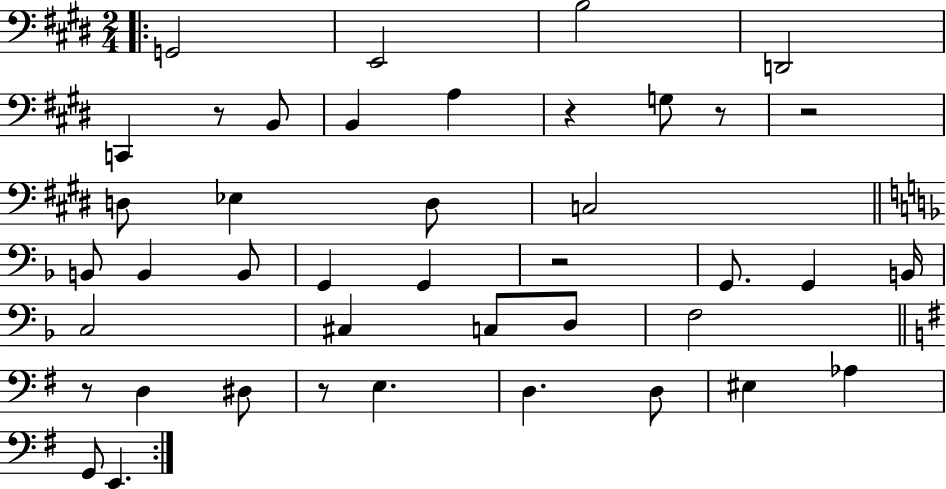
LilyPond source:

{
  \clef bass
  \numericTimeSignature
  \time 2/4
  \key e \major
  \repeat volta 2 { \bar ".|:" g,2 | e,2 | b2 | d,2 | \break c,4 r8 b,8 | b,4 a4 | r4 g8 r8 | r2 | \break d8 ees4 d8 | c2 | \bar "||" \break \key f \major b,8 b,4 b,8 | g,4 g,4 | r2 | g,8. g,4 b,16 | \break c2 | cis4 c8 d8 | f2 | \bar "||" \break \key g \major r8 d4 dis8 | r8 e4. | d4. d8 | eis4 aes4 | \break g,8 e,4. | }
}